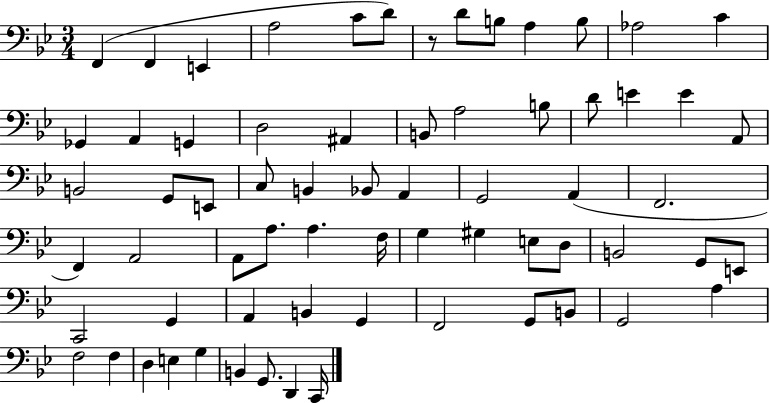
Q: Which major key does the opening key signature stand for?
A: Bb major